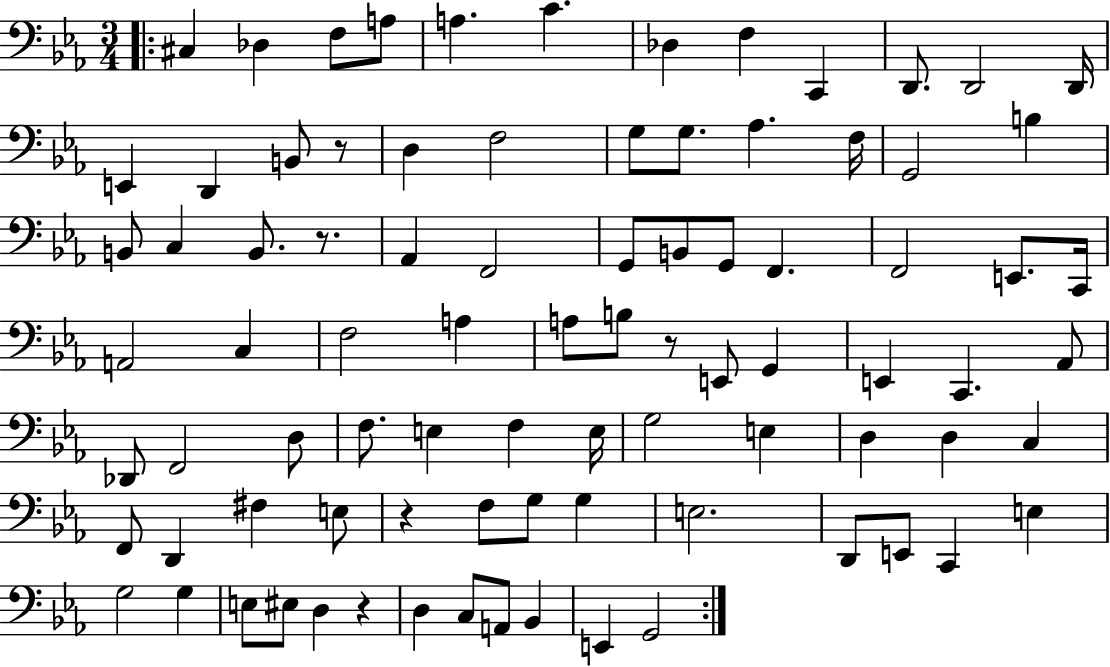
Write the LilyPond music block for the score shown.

{
  \clef bass
  \numericTimeSignature
  \time 3/4
  \key ees \major
  \repeat volta 2 { \bar ".|:" cis4 des4 f8 a8 | a4. c'4. | des4 f4 c,4 | d,8. d,2 d,16 | \break e,4 d,4 b,8 r8 | d4 f2 | g8 g8. aes4. f16 | g,2 b4 | \break b,8 c4 b,8. r8. | aes,4 f,2 | g,8 b,8 g,8 f,4. | f,2 e,8. c,16 | \break a,2 c4 | f2 a4 | a8 b8 r8 e,8 g,4 | e,4 c,4. aes,8 | \break des,8 f,2 d8 | f8. e4 f4 e16 | g2 e4 | d4 d4 c4 | \break f,8 d,4 fis4 e8 | r4 f8 g8 g4 | e2. | d,8 e,8 c,4 e4 | \break g2 g4 | e8 eis8 d4 r4 | d4 c8 a,8 bes,4 | e,4 g,2 | \break }
}